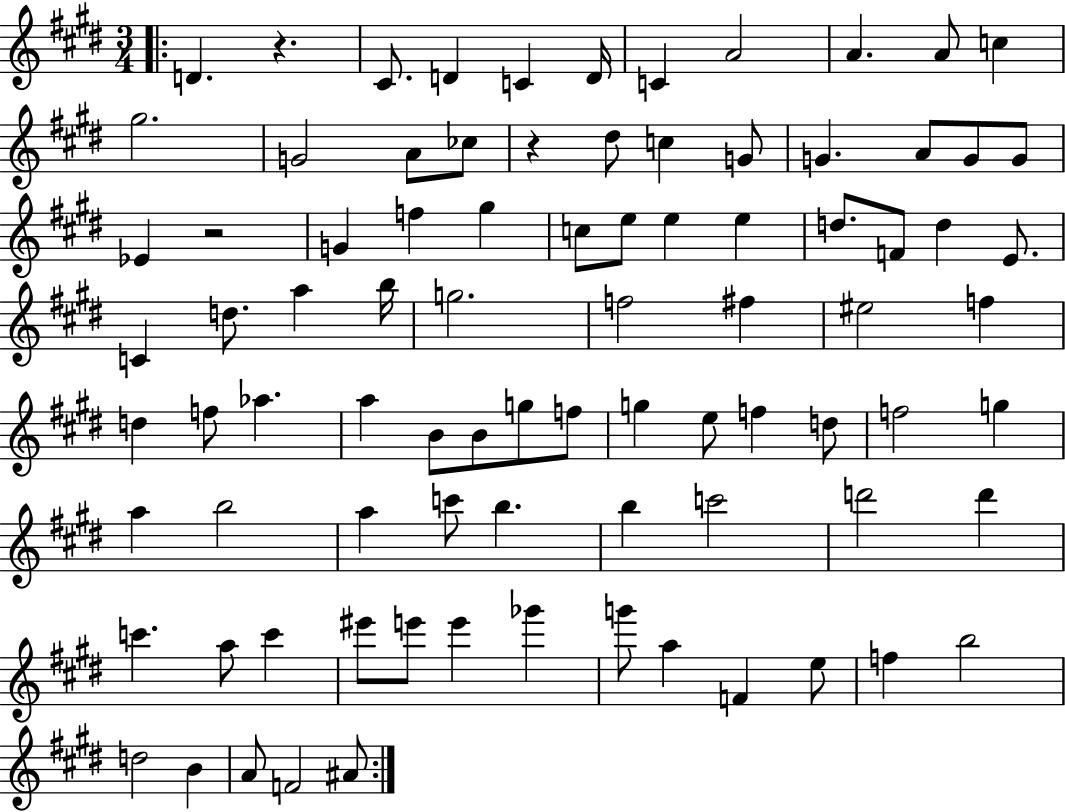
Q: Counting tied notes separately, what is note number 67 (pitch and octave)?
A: A5